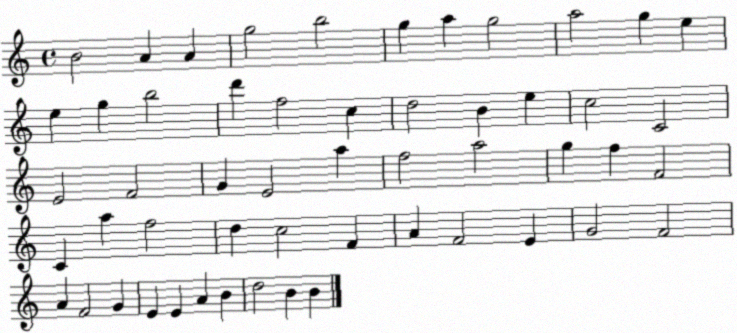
X:1
T:
M:C
L:1/8
K:C
B4 A2 A2 | g4 b4 | g2 a2 g4 | a4 g2 e2 |
e2 g2 b4 | d'2 f4 c2 | d4 B2 e2 | c4 C4 |
E4 F4 | G2 E4 a2 | f4 a4 | g2 f2 F4 |
C2 a2 f4 | d2 c4 F2 | A2 F4 E2 | G4 F4 |
A2 F4 G2 | E2 E2 A2 B2 | d4 B2 B2 |]